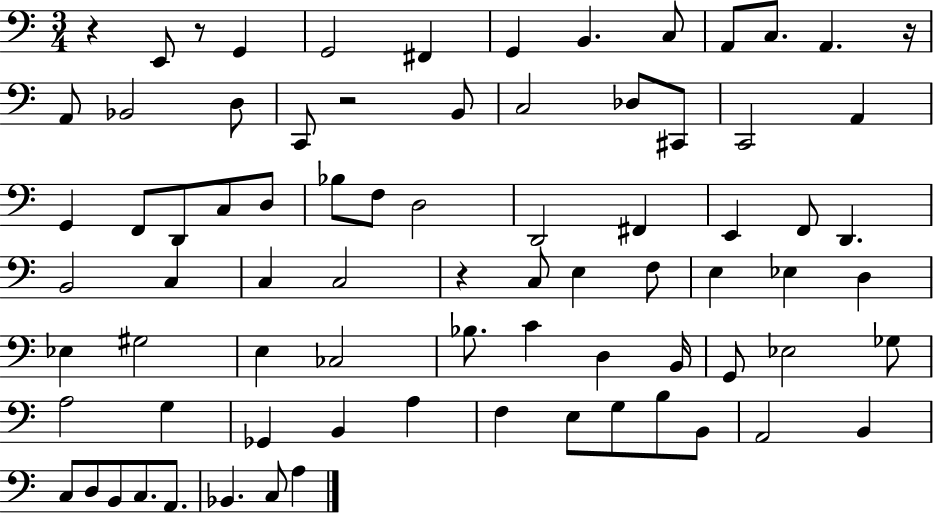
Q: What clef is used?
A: bass